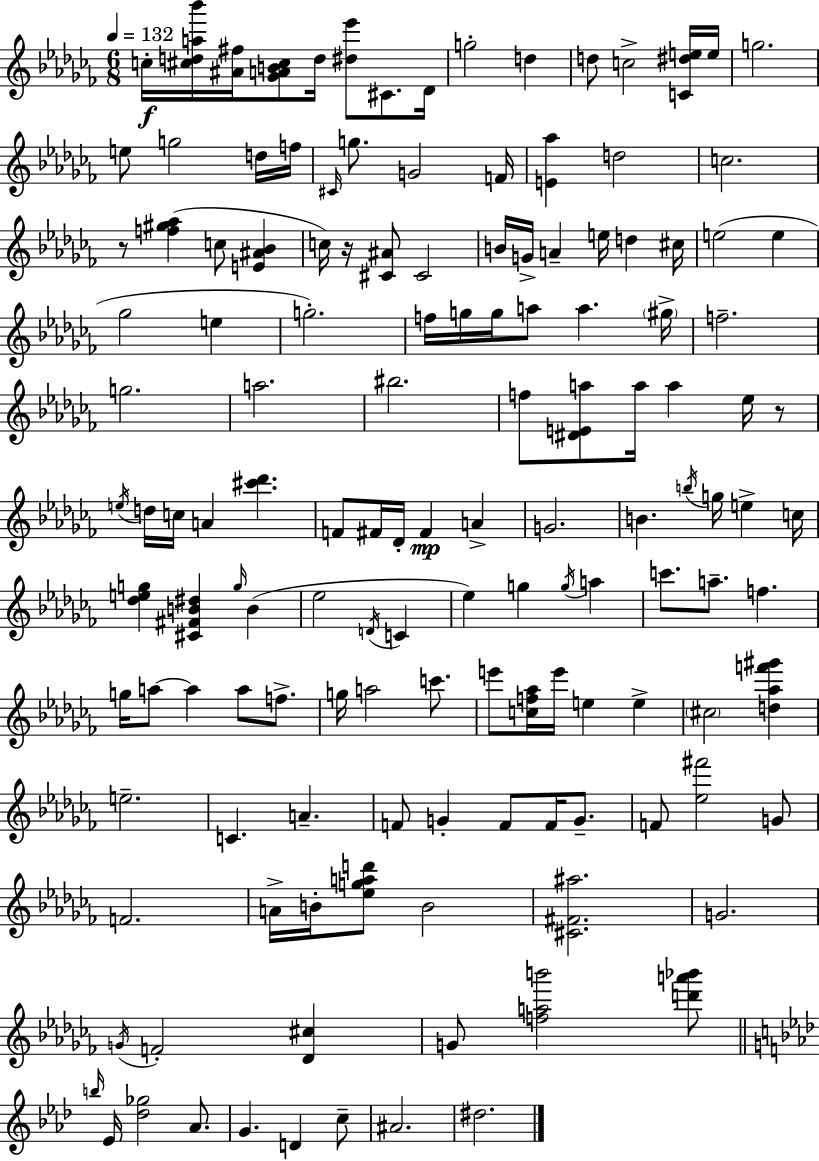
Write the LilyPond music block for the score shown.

{
  \clef treble
  \numericTimeSignature
  \time 6/8
  \key aes \minor
  \tempo 4 = 132
  c''16-.\f <cis'' d'' a'' bes'''>16 <ais' fis''>16 <ges' a' b' cis''>8 d''16 <dis'' ees'''>8 cis'8. des'16 | g''2-. d''4 | d''8 c''2-> <c' dis'' e''>16 e''16 | g''2. | \break e''8 g''2 d''16 f''16 | \grace { cis'16 } g''8. g'2 f'16 | <e' aes''>4 d''2 | c''2. | \break r8 <f'' gis'' aes''>4( c''8 <e' ais' bes'>4 | c''16) r16 <cis' ais'>8 cis'2 | b'16 g'16-> a'4-- e''16 d''4 cis''16 | e''2( e''4 | \break ges''2 e''4 | g''2.-.) | f''16 g''16 g''16 a''8 a''4. \parenthesize gis''16-> | f''2.-- | \break g''2. | a''2. | bis''2. | f''8 <dis' e' a''>8 a''16 a''4 ees''16 r8 | \break \acciaccatura { e''16 } d''16 c''16 a'4 <cis''' des'''>4. | f'8 fis'16 des'16-. fis'4\mp a'4-> | g'2. | b'4. \acciaccatura { b''16 } g''16 e''4-> c''16 | \break <des'' e'' g''>4 <cis' fis' b' dis''>4 \grace { g''16 }( b'4 | ees''2 \acciaccatura { d'16 } c'4 | ees''4) g''4 \acciaccatura { g''16 } a''4 | c'''8. a''8.-- f''4. | \break g''16 a''8~ a''4 a''8 f''8.-> | g''16 a''2 c'''8. | e'''8 <c'' f'' aes''>16 e'''16 e''4 e''4-> | \parenthesize cis''2 <d'' aes'' f''' gis'''>4 | \break e''2.-- | c'4. a'4.-- | f'8 g'4-. f'8 f'16 g'8.-- | f'8 <ees'' fis'''>2 g'8 | \break f'2. | a'16-> b'16-. <ees'' g'' a'' d'''>8 b'2 | <cis' fis' ais''>2. | g'2. | \break \acciaccatura { g'16 } f'2-. <des' cis''>4 | g'8 <f'' a'' b'''>2 <d''' a''' bes'''>8 | \bar "||" \break \key f \minor \grace { b''16 } ees'16 <des'' ges''>2 aes'8. | g'4. d'4 c''8-- | ais'2. | dis''2. | \break \bar "|."
}